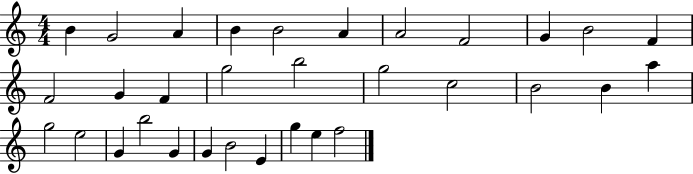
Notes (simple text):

B4/q G4/h A4/q B4/q B4/h A4/q A4/h F4/h G4/q B4/h F4/q F4/h G4/q F4/q G5/h B5/h G5/h C5/h B4/h B4/q A5/q G5/h E5/h G4/q B5/h G4/q G4/q B4/h E4/q G5/q E5/q F5/h